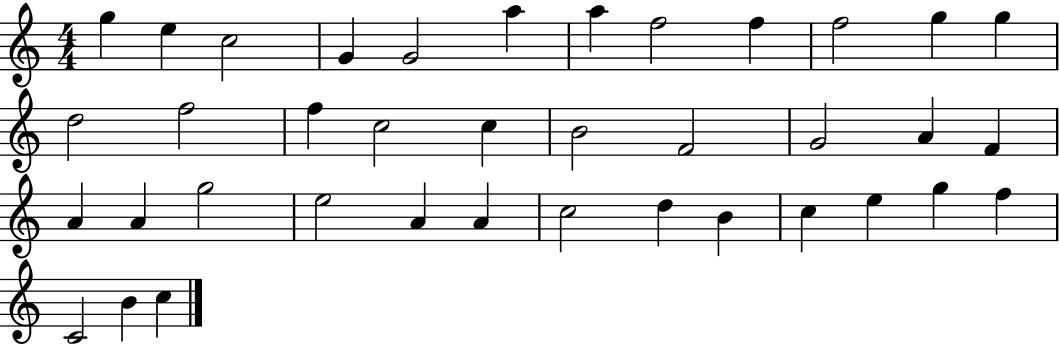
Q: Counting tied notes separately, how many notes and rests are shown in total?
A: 38